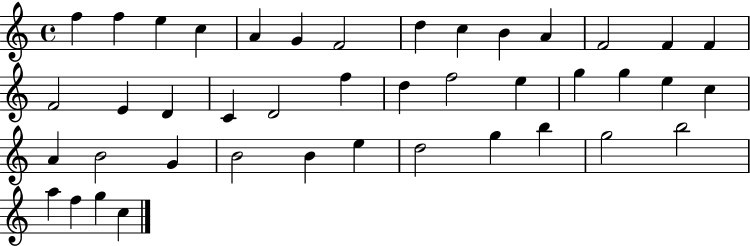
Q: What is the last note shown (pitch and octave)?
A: C5